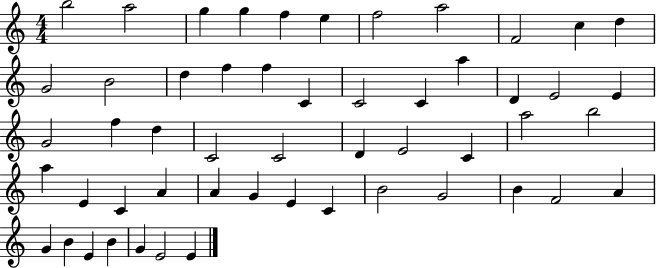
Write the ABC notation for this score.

X:1
T:
M:4/4
L:1/8
K:C
b4 a4 | g2 g2 f2 e2 | f4 a4 | F4 c2 d2 |
G4 B4 | d2 f2 f2 C2 | C4 C2 a2 | D2 E4 E2 |
G4 f2 d2 | C4 C4 | D2 E4 C2 | a4 b4 |
a2 E2 C2 A2 | A2 G2 E2 C2 | B4 G4 | B2 F4 A2 |
G2 B2 E2 B2 | G2 E4 E2 |]